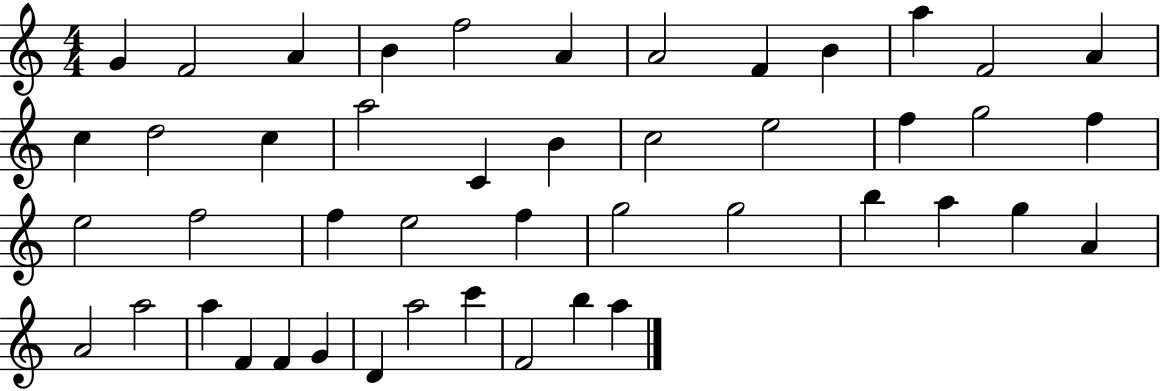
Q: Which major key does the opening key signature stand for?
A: C major